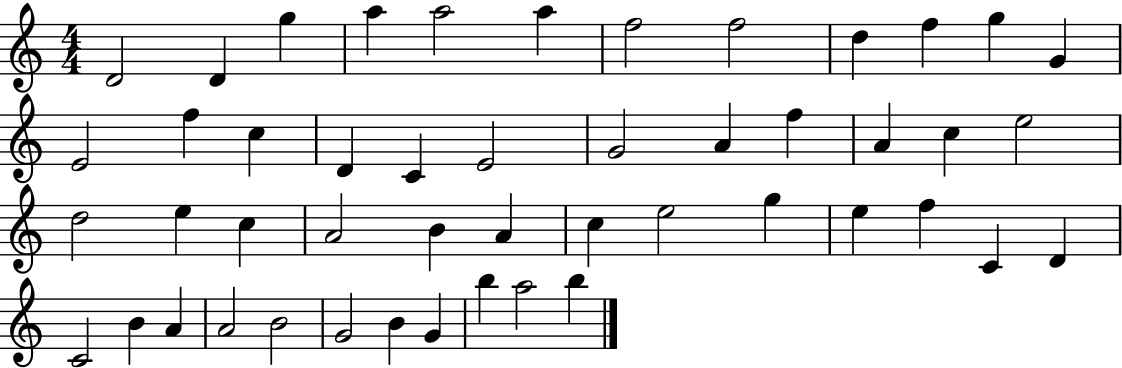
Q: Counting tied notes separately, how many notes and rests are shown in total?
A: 48